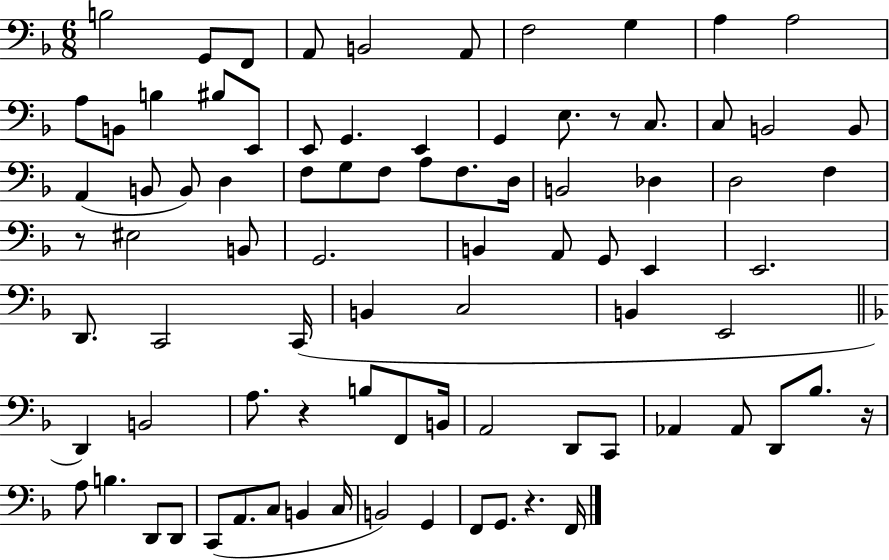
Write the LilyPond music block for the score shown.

{
  \clef bass
  \numericTimeSignature
  \time 6/8
  \key f \major
  b2 g,8 f,8 | a,8 b,2 a,8 | f2 g4 | a4 a2 | \break a8 b,8 b4 bis8 e,8 | e,8 g,4. e,4 | g,4 e8. r8 c8. | c8 b,2 b,8 | \break a,4( b,8 b,8) d4 | f8 g8 f8 a8 f8. d16 | b,2 des4 | d2 f4 | \break r8 eis2 b,8 | g,2. | b,4 a,8 g,8 e,4 | e,2. | \break d,8. c,2 c,16( | b,4 c2 | b,4 e,2 | \bar "||" \break \key f \major d,4) b,2 | a8. r4 b8 f,8 b,16 | a,2 d,8 c,8 | aes,4 aes,8 d,8 bes8. r16 | \break a8 b4. d,8 d,8 | c,8( a,8. c8 b,4 c16 | b,2) g,4 | f,8 g,8. r4. f,16 | \break \bar "|."
}